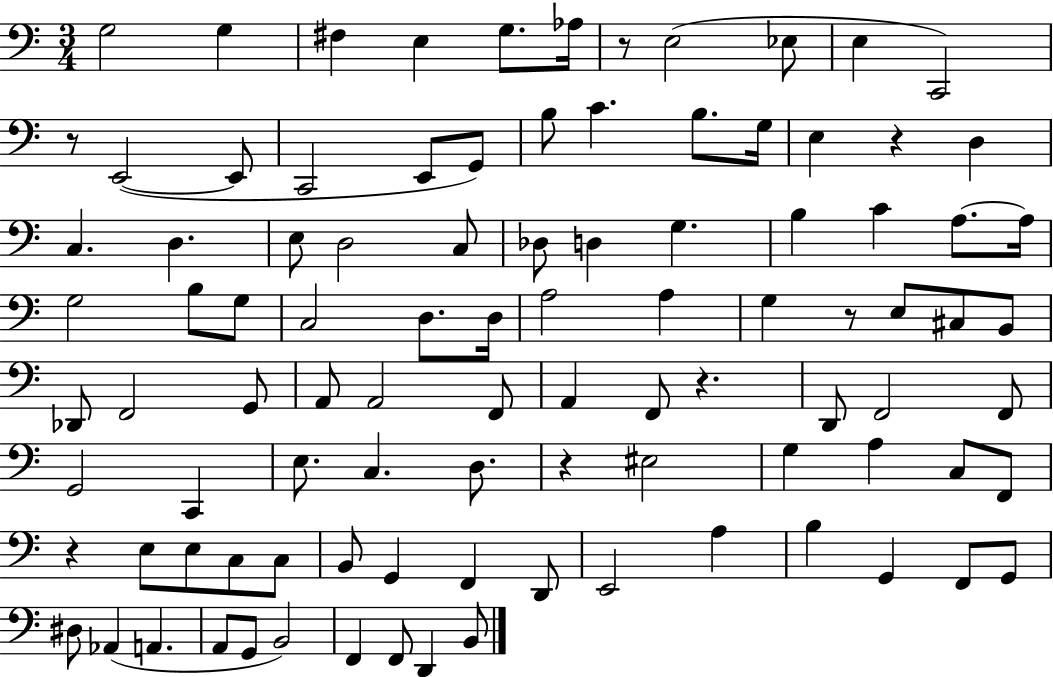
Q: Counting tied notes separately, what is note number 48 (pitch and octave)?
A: G2